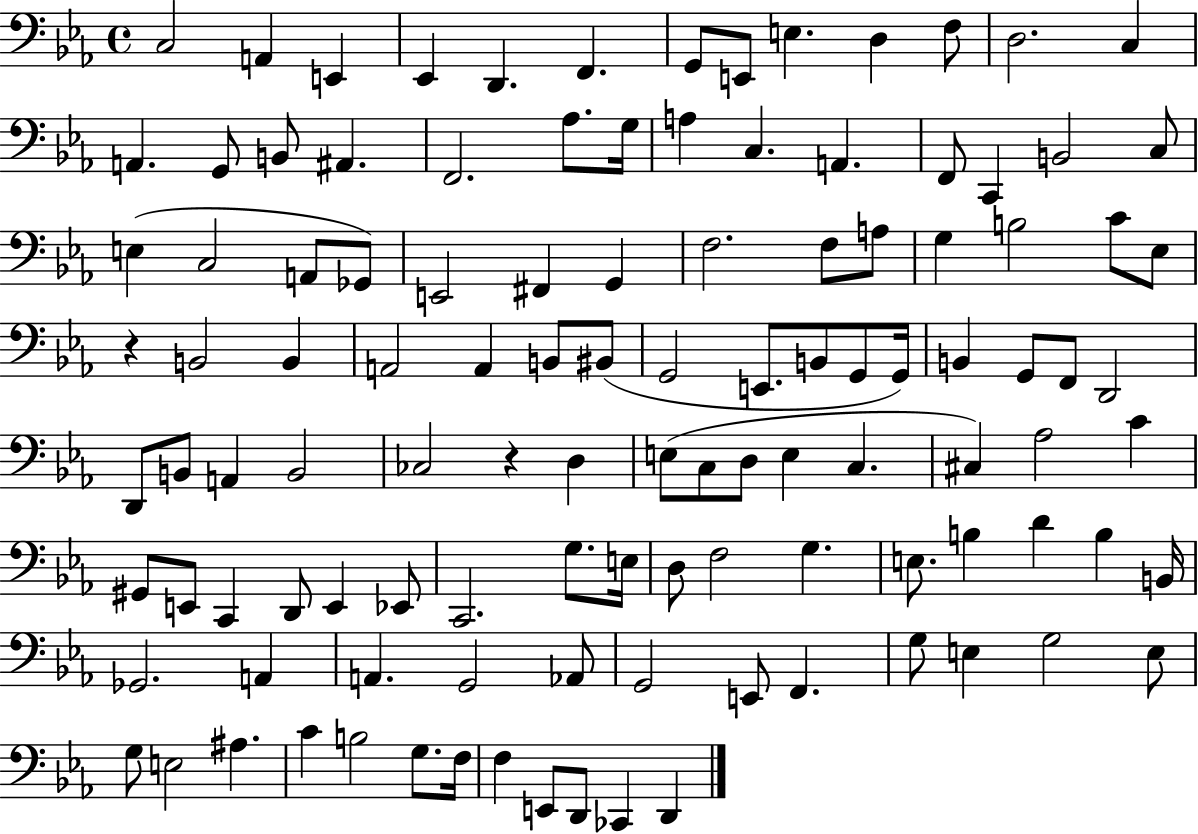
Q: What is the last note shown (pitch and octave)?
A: D2